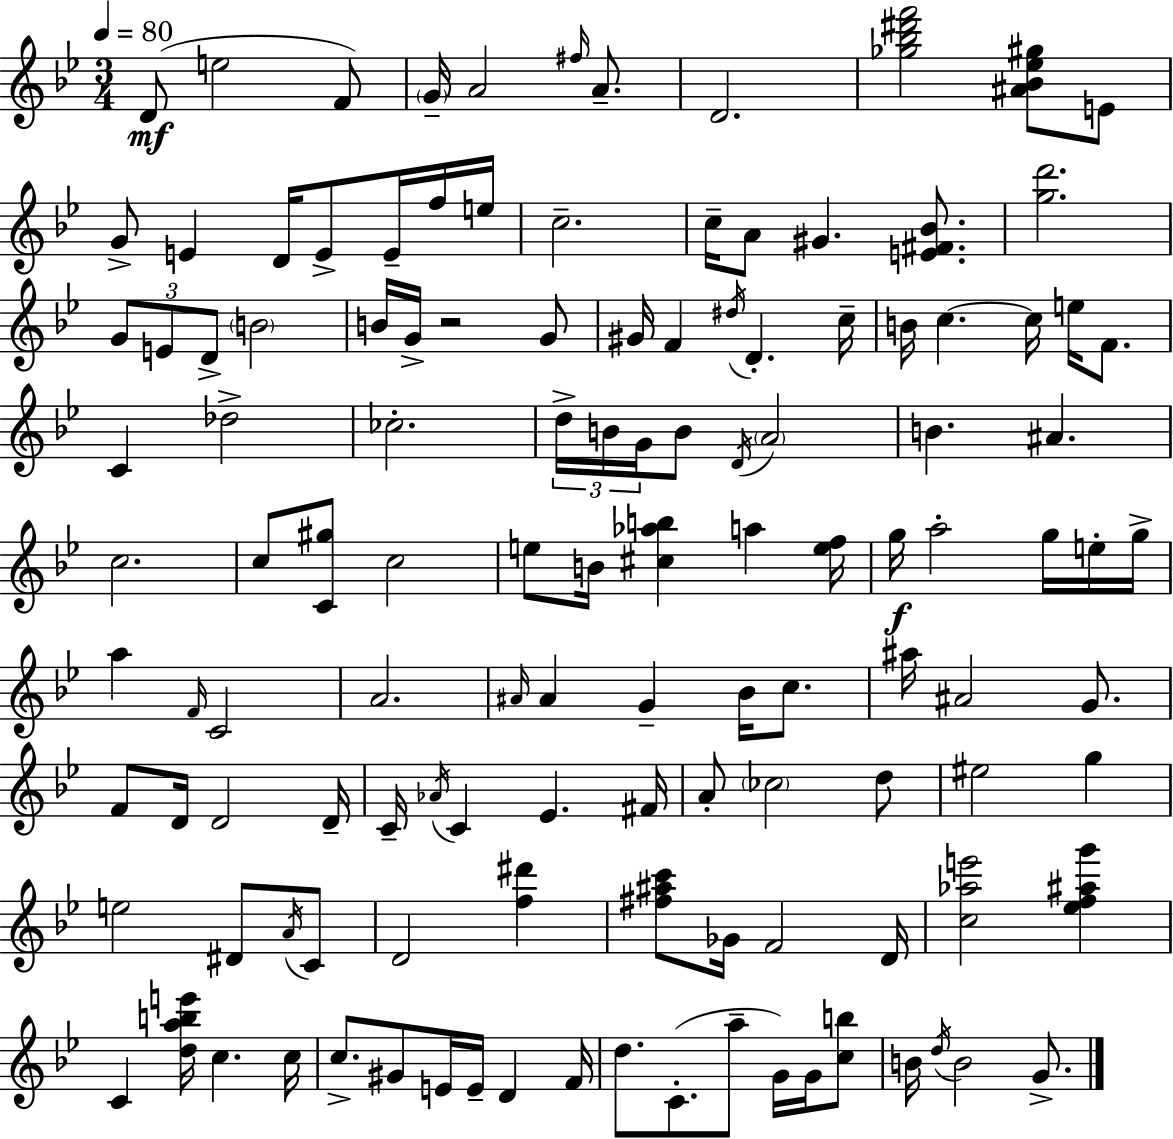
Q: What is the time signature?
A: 3/4